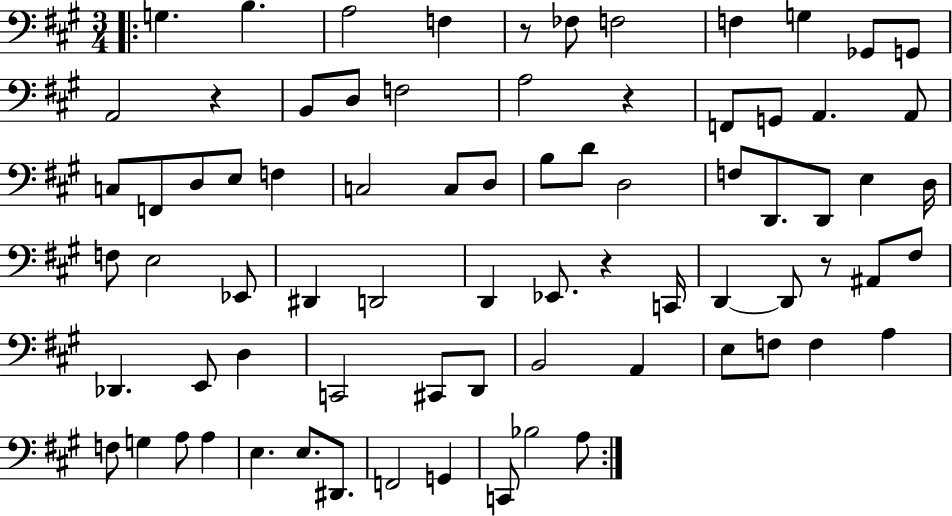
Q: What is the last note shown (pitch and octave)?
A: A3